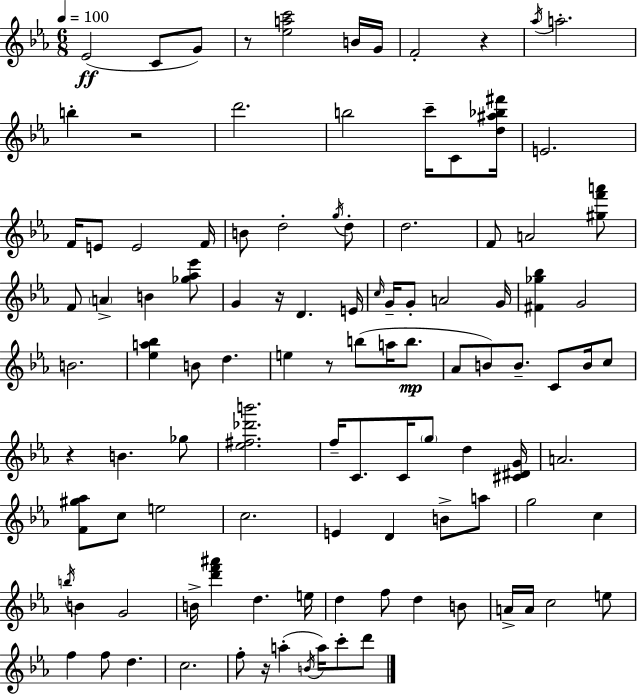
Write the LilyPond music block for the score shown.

{
  \clef treble
  \numericTimeSignature
  \time 6/8
  \key ees \major
  \tempo 4 = 100
  ees'2(\ff c'8 g'8) | r8 <ees'' a'' c'''>2 b'16 g'16 | f'2-. r4 | \acciaccatura { aes''16 } a''2.-. | \break b''4-. r2 | d'''2. | b''2 c'''16-- c'8 <d'' ais'' bes'' fis'''>16 | e'2. | \break f'16 e'8 e'2 f'16 | b'8 d''2-. \acciaccatura { g''16 } d''8-. | d''2. | f'8 a'2 <gis'' f''' a'''>8 | \break f'8 \parenthesize a'4-> b'4 <ges'' aes'' ees'''>8 | g'4 r16 d'4. e'16 | \grace { c''16 } g'16-- g'8-. a'2 g'16 | <fis' ges'' bes''>4 g'2 | \break b'2. | <ees'' a'' bes''>4 b'8 d''4. | e''4 r8 b''8( a''16 b''8.\mp | aes'8 b'8) b'8.-- c'8 b'16 c''8 | \break r4 b'4. ges''8 | <ees'' fis'' des''' b'''>2. | f''16-- c'8. c'16 \parenthesize g''8 d''4 <cis' dis' g'>16 | a'2. | \break <f' gis'' aes''>8 c''8 e''2 | c''2. | e'4 d'4 b'8-> a''8 | g''2 c''4 | \break \acciaccatura { b''16 } b'4 g'2 | b'16-> <d''' f''' ais'''>4 d''4. e''16 | d''4 f''8 d''4 b'8 | a'16-> a'16 c''2 e''8 | \break f''4 f''8 d''4. | c''2. | f''8-. r16 a''4-.( \acciaccatura { b'16 } a''16) c'''8-. d'''8 | \bar "|."
}